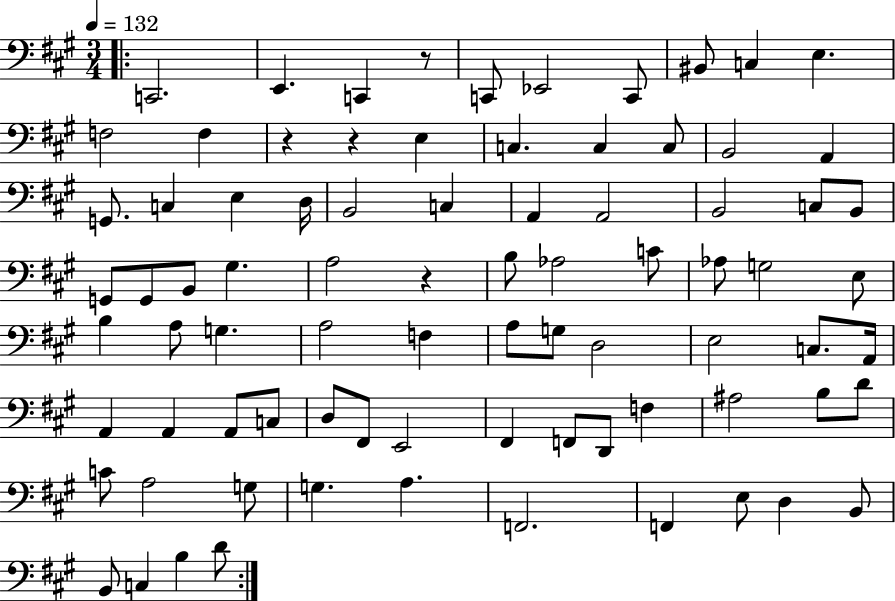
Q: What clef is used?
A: bass